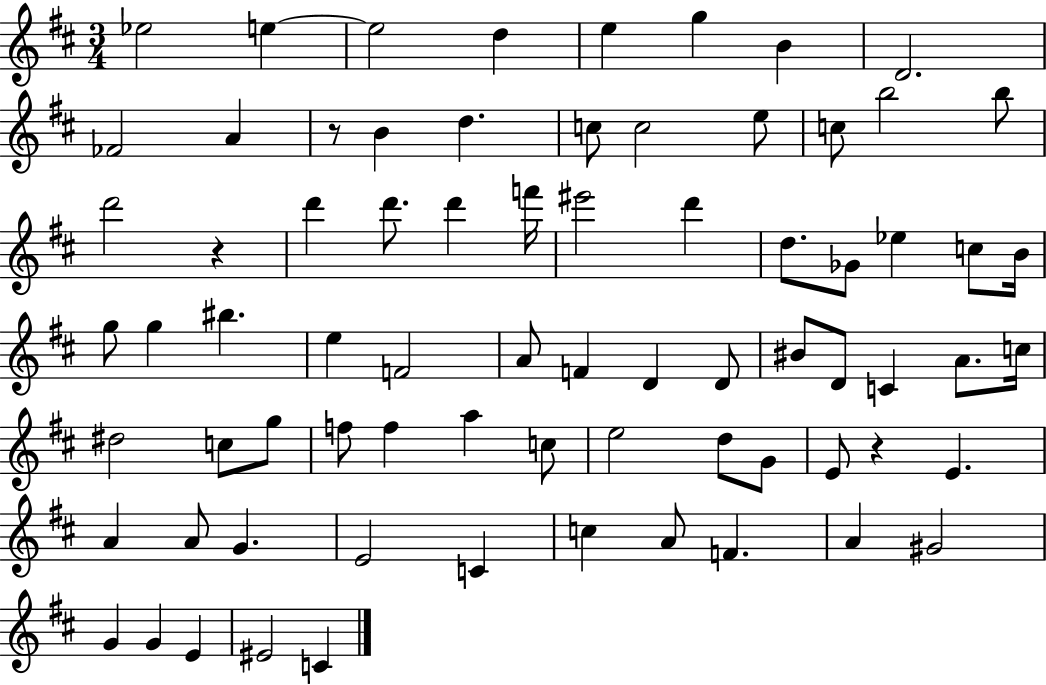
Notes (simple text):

Eb5/h E5/q E5/h D5/q E5/q G5/q B4/q D4/h. Fb4/h A4/q R/e B4/q D5/q. C5/e C5/h E5/e C5/e B5/h B5/e D6/h R/q D6/q D6/e. D6/q F6/s E#6/h D6/q D5/e. Gb4/e Eb5/q C5/e B4/s G5/e G5/q B#5/q. E5/q F4/h A4/e F4/q D4/q D4/e B#4/e D4/e C4/q A4/e. C5/s D#5/h C5/e G5/e F5/e F5/q A5/q C5/e E5/h D5/e G4/e E4/e R/q E4/q. A4/q A4/e G4/q. E4/h C4/q C5/q A4/e F4/q. A4/q G#4/h G4/q G4/q E4/q E#4/h C4/q